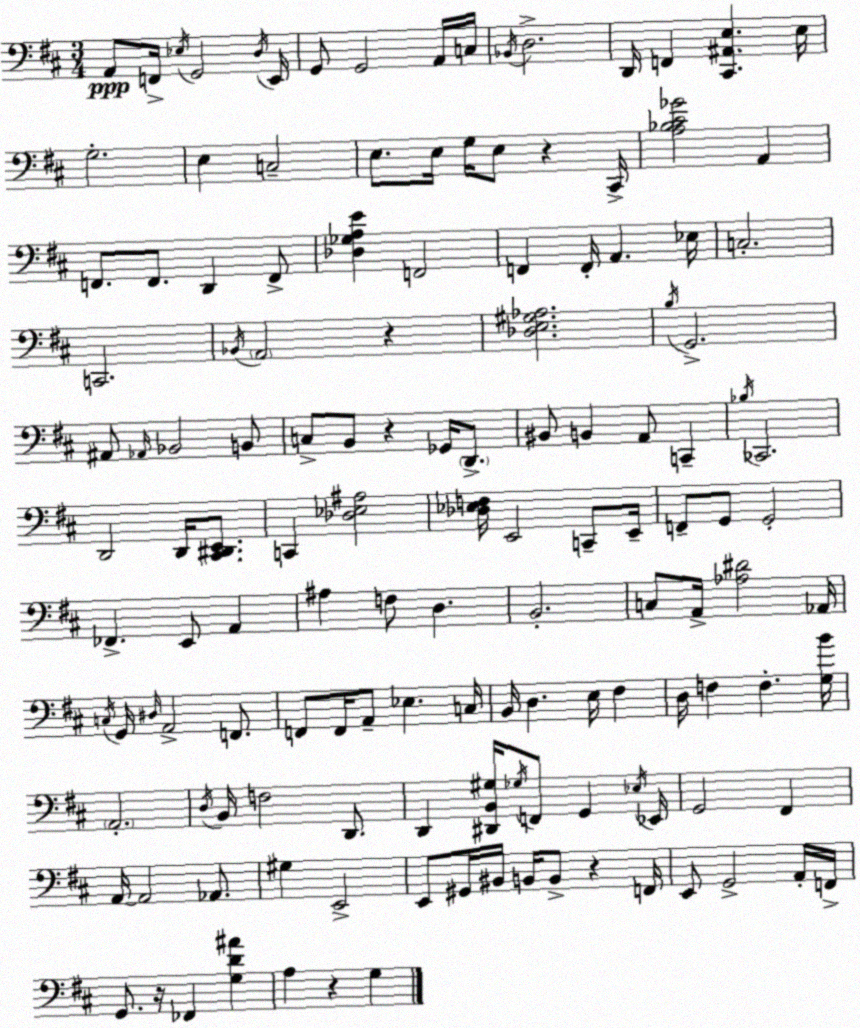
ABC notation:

X:1
T:
M:3/4
L:1/8
K:D clef=bass
!ppp!A,, !accent!=F,,/2 {/_E,/2} G,,4 {/D,/2} =E,,/2 | G,, G,,4 A,,/2 =C,/2 | {/_B,,/2} !accent!D,6 | D,,/2 =F,,2 [C,,^A,,E,]3 E,/2 |
.G,6 | E,2 !tenuto!=C,4 | E,3/2 E,/2 G,/2 E, z2 !accent!C,,/2 | [A,_B,C_G]4 A,,2 |
=F,,3/2 =F,,3/2 D,,2 !accent!=F,, | [_D,_G,A,E]2 =F,,4 | =F,,2 .=F,,/2 A,,3 _E,/2 | .=C,6 |
=C,,6 | {/_B,,/2} A,,4 z2 | [_D,E,^G,_A,]6 | {/B,/2} !accent!G,,6 |
^A,, {_A,,/2} _B,,4 =B,, | !accent!=C, B,, z2 _G,,/2 !accent!D,,3/2 | ^B,, =B,,2 A,, !tenuto!=C,,2 | {/_B,/2} _C,,6 |
D,,4 D,,/2 [C,,^D,,E,,]3/2 | =C,,2 [_D,_E,^A,]4 | [_D,_E,=F,]/2 =E,,4 !tenuto!=C,, !tenuto!=E,,/2 | !tenuto!=F,, G,, .G,,4 |
!accent!_F,,3 E,, A,,2 | ^A,2 =F, D,3 | .B,,6 | =C, !accent!A,,/2 [_A,^D]4 _A,,/2 |
{/=C,/2} G,,/2 {^D,/2} !accent!A,,4 =F,,3/2 | =F,, =F,,/2 !tenuto!A,, _E,3 =C,/2 | B,,/2 D,3 E,/2 F,2 | D,/2 =F,2 .=F,3 [G,B]/2 |
.A,,6 | {/D,/2} B,,/2 =F,4 D,,3/2 | D,,2 [^D,,B,,^G,]/2 {/_G,/2} =F,, =G,,2 {/_E,/2} _E,,/2 | G,,4 F,,2 |
A,,/2- A,,4 _A,,3/2 | ^G,2 !accent!E,,4 | E,, ^G,,/2 ^B,,/2 =B,,/2 !accent!=B,, z2 =F,,/2 | E,, !accent!G,,4 .A,,/2 !accent!=F,,/2 |
G,,3/2 z/2 _F,,2 [G,D^A]2 | A,2 z2 G,2 |]